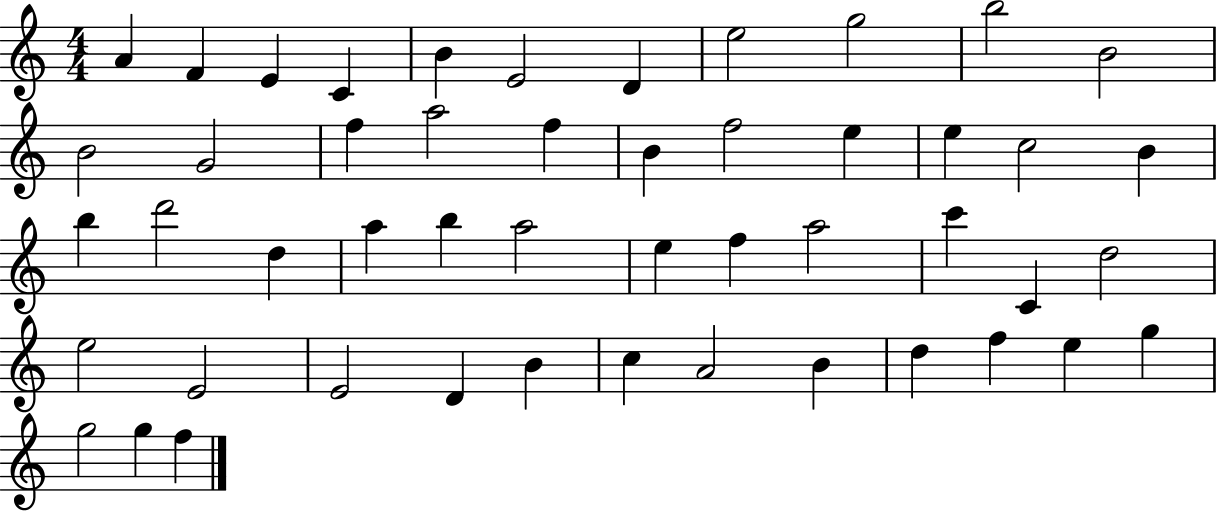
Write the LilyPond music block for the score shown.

{
  \clef treble
  \numericTimeSignature
  \time 4/4
  \key c \major
  a'4 f'4 e'4 c'4 | b'4 e'2 d'4 | e''2 g''2 | b''2 b'2 | \break b'2 g'2 | f''4 a''2 f''4 | b'4 f''2 e''4 | e''4 c''2 b'4 | \break b''4 d'''2 d''4 | a''4 b''4 a''2 | e''4 f''4 a''2 | c'''4 c'4 d''2 | \break e''2 e'2 | e'2 d'4 b'4 | c''4 a'2 b'4 | d''4 f''4 e''4 g''4 | \break g''2 g''4 f''4 | \bar "|."
}